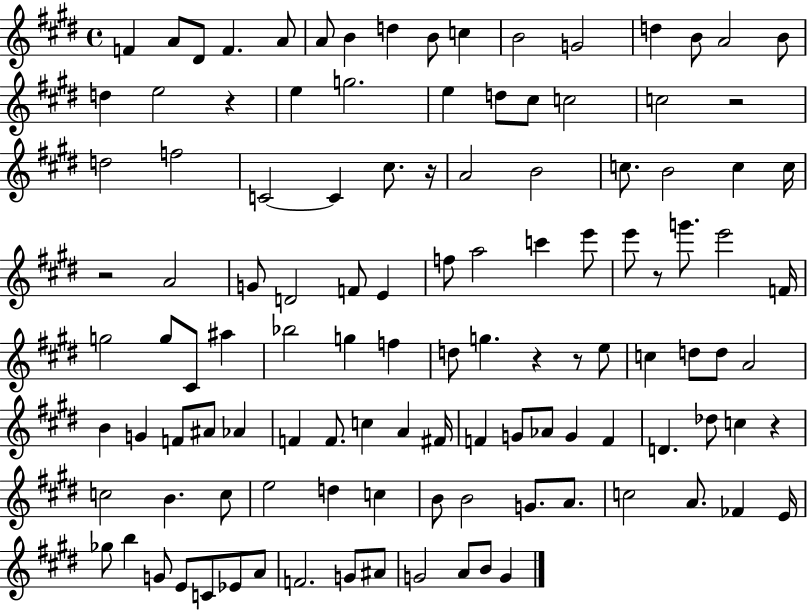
{
  \clef treble
  \time 4/4
  \defaultTimeSignature
  \key e \major
  f'4 a'8 dis'8 f'4. a'8 | a'8 b'4 d''4 b'8 c''4 | b'2 g'2 | d''4 b'8 a'2 b'8 | \break d''4 e''2 r4 | e''4 g''2. | e''4 d''8 cis''8 c''2 | c''2 r2 | \break d''2 f''2 | c'2~ c'4 cis''8. r16 | a'2 b'2 | c''8. b'2 c''4 c''16 | \break r2 a'2 | g'8 d'2 f'8 e'4 | f''8 a''2 c'''4 e'''8 | e'''8 r8 g'''8. e'''2 f'16 | \break g''2 g''8 cis'8 ais''4 | bes''2 g''4 f''4 | d''8 g''4. r4 r8 e''8 | c''4 d''8 d''8 a'2 | \break b'4 g'4 f'8 ais'8 aes'4 | f'4 f'8. c''4 a'4 fis'16 | f'4 g'8 aes'8 g'4 f'4 | d'4. des''8 c''4 r4 | \break c''2 b'4. c''8 | e''2 d''4 c''4 | b'8 b'2 g'8. a'8. | c''2 a'8. fes'4 e'16 | \break ges''8 b''4 g'8 e'8 c'8 ees'8 a'8 | f'2. g'8 ais'8 | g'2 a'8 b'8 g'4 | \bar "|."
}